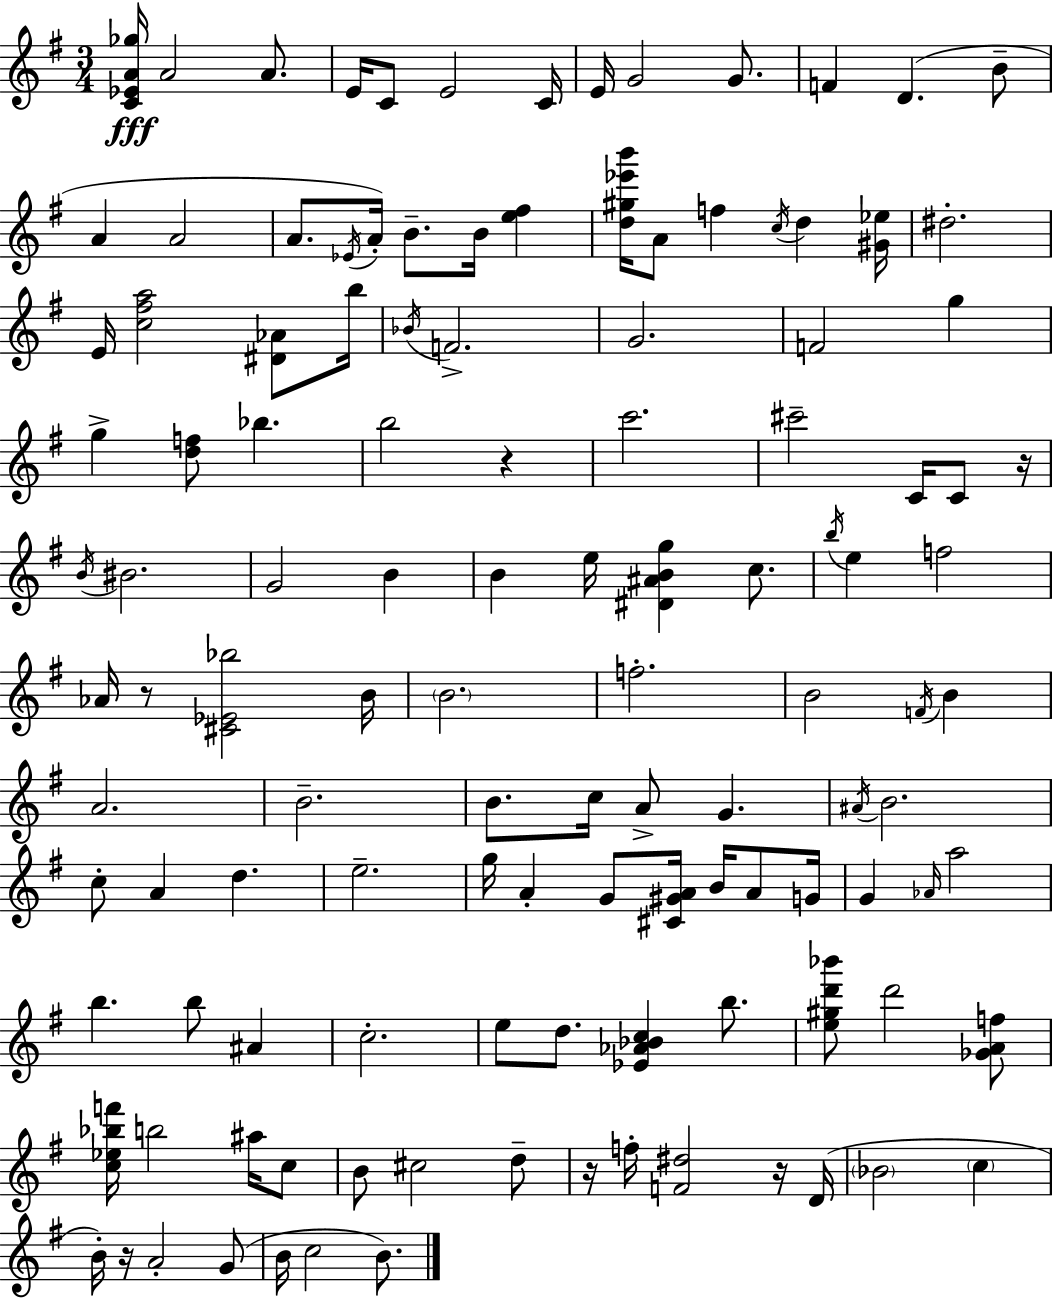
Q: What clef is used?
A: treble